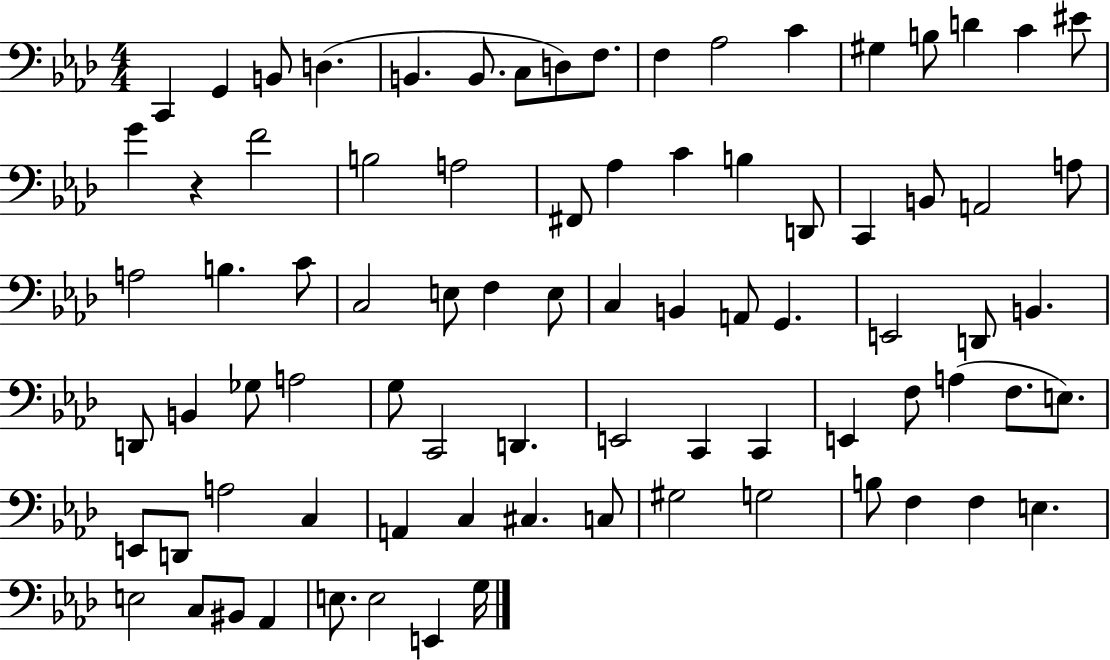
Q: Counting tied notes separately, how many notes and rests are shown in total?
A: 82